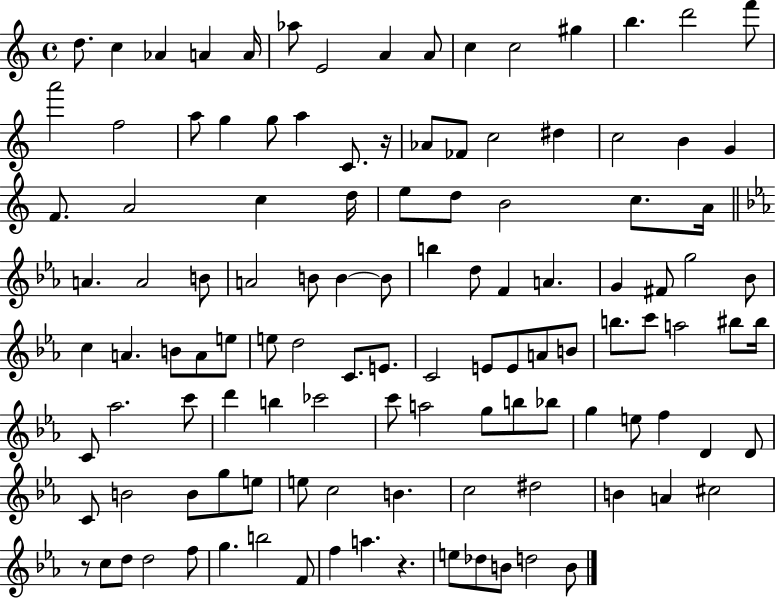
D5/e. C5/q Ab4/q A4/q A4/s Ab5/e E4/h A4/q A4/e C5/q C5/h G#5/q B5/q. D6/h F6/e A6/h F5/h A5/e G5/q G5/e A5/q C4/e. R/s Ab4/e Fb4/e C5/h D#5/q C5/h B4/q G4/q F4/e. A4/h C5/q D5/s E5/e D5/e B4/h C5/e. A4/s A4/q. A4/h B4/e A4/h B4/e B4/q B4/e B5/q D5/e F4/q A4/q. G4/q F#4/e G5/h Bb4/e C5/q A4/q. B4/e A4/e E5/e E5/e D5/h C4/e. E4/e. C4/h E4/e E4/e A4/e B4/e B5/e. C6/e A5/h B#5/e B#5/s C4/e Ab5/h. C6/e D6/q B5/q Cb6/h C6/e A5/h G5/e B5/e Bb5/e G5/q E5/e F5/q D4/q D4/e C4/e B4/h B4/e G5/e E5/e E5/e C5/h B4/q. C5/h D#5/h B4/q A4/q C#5/h R/e C5/e D5/e D5/h F5/e G5/q. B5/h F4/e F5/q A5/q. R/q. E5/e Db5/e B4/e D5/h B4/e